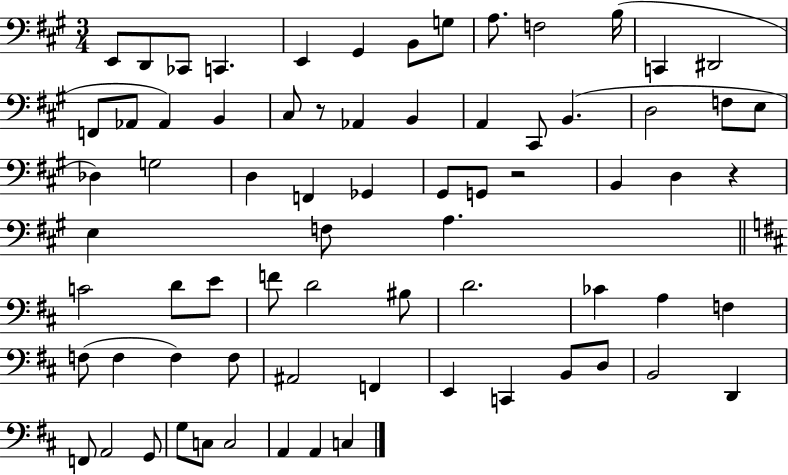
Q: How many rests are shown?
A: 3